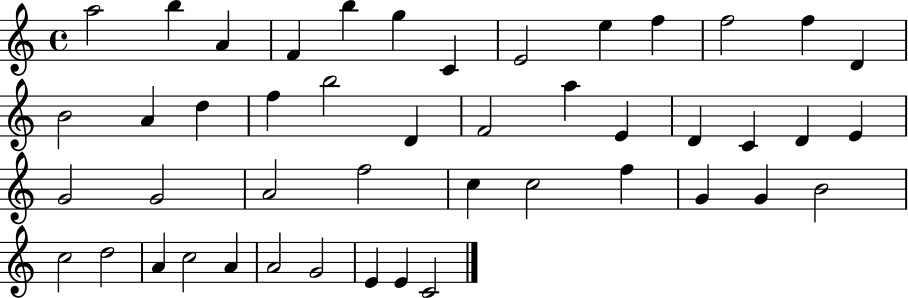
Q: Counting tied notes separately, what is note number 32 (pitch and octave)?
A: C5